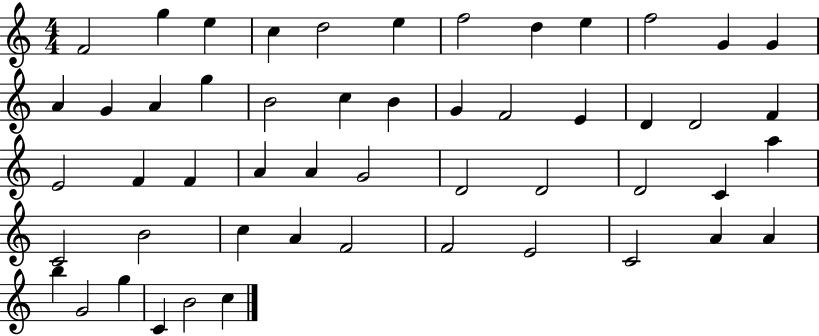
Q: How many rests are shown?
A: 0